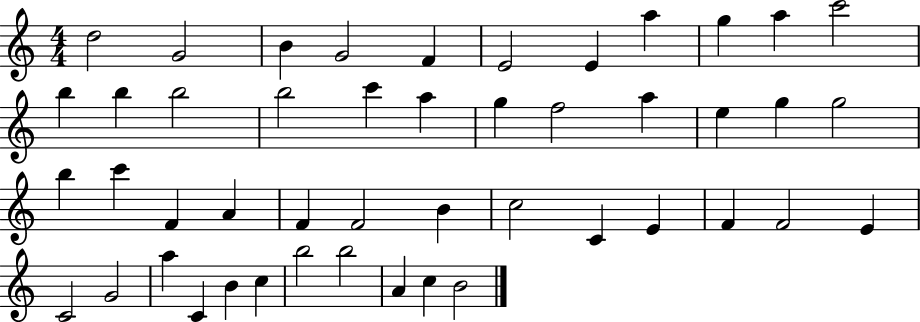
D5/h G4/h B4/q G4/h F4/q E4/h E4/q A5/q G5/q A5/q C6/h B5/q B5/q B5/h B5/h C6/q A5/q G5/q F5/h A5/q E5/q G5/q G5/h B5/q C6/q F4/q A4/q F4/q F4/h B4/q C5/h C4/q E4/q F4/q F4/h E4/q C4/h G4/h A5/q C4/q B4/q C5/q B5/h B5/h A4/q C5/q B4/h